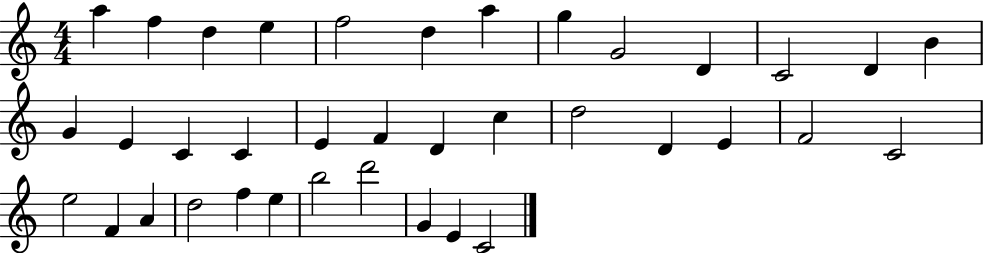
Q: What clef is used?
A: treble